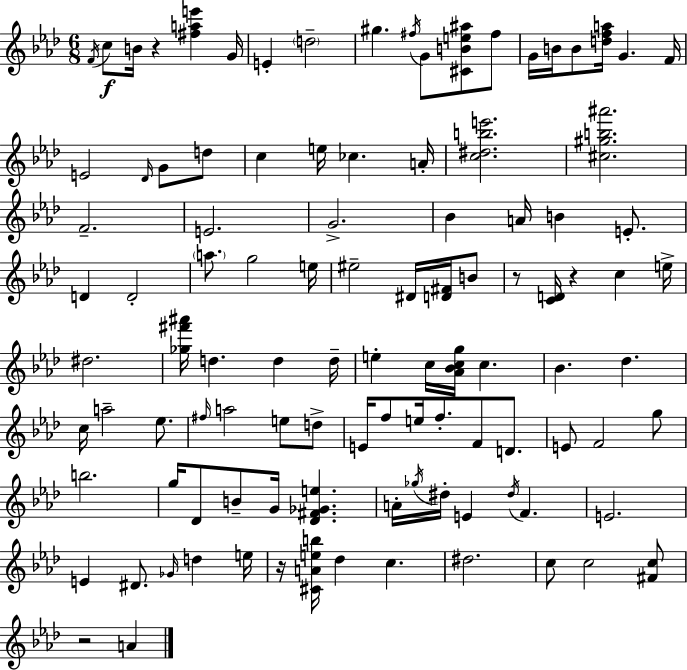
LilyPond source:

{
  \clef treble
  \numericTimeSignature
  \time 6/8
  \key aes \major
  \acciaccatura { f'16 }\f c''8 b'16 r4 <fis'' a'' e'''>4 g'16 | e'4-. \parenthesize d''2-- | gis''4. \acciaccatura { fis''16 } g'8 <cis' b' e'' ais''>8 fis''8 | g'16 b'16 b'8 <d'' f'' a''>16 g'4. f'16 | \break e'2 \grace { des'16 } g'8 d''8 | c''4 e''16 ces''4. a'16-. | <c'' dis'' b'' e'''>2. | <cis'' gis'' b'' ais'''>2. | \break f'2.-- | e'2. | g'2.-> | bes'4 a'16 b'4 e'8.-. | \break d'4 d'2-. | \parenthesize a''8. g''2 e''16 | eis''2-- dis'16 <d' fis'>16 b'8 | r8 <c' d'>16 r4 c''4 e''16-> | \break dis''2. | <ges'' fis''' ais'''>16 d''4. d''4 d''16-- | e''4-. c''16 <aes' bes' c'' g''>16 c''4. | bes'4. des''4. | \break c''16 a''2-- ees''8. | \grace { fis''16 } a''2 e''8 d''8-> | e'16 f''8 e''16 f''8.-. f'8 d'8. | e'8 f'2 g''8 | \break b''2. | g''16 des'8 b'8-- g'16 <des' fis' ges' e''>4. | a'16-. \acciaccatura { ges''16 } dis''16-. e'4 \acciaccatura { dis''16 } f'4. | e'2. | \break e'4 dis'8. \grace { ges'16 } d''4 e''16 | r16 <cis' a' e'' b''>16 des''4 c''4. | dis''2. | c''8 c''2 <fis' c''>8 | \break r2 a'4 | \bar "|."
}